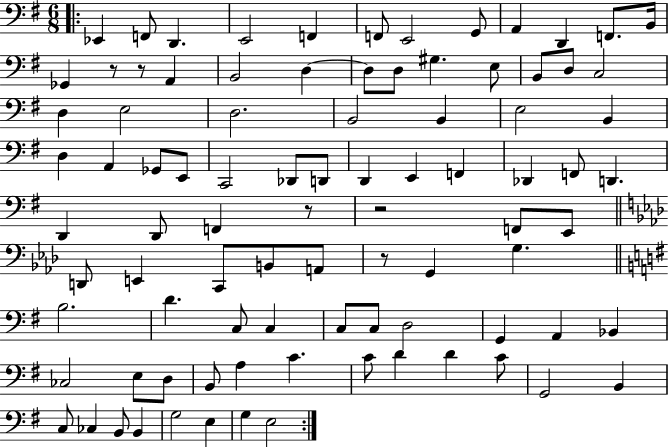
Eb2/q F2/e D2/q. E2/h F2/q F2/e E2/h G2/e A2/q D2/q F2/e. B2/s Gb2/q R/e R/e A2/q B2/h D3/q D3/e D3/e G#3/q. E3/e B2/e D3/e C3/h D3/q E3/h D3/h. B2/h B2/q E3/h B2/q D3/q A2/q Gb2/e E2/e C2/h Db2/e D2/e D2/q E2/q F2/q Db2/q F2/e D2/q. D2/q D2/e F2/q R/e R/h F2/e E2/e D2/e E2/q C2/e B2/e A2/e R/e G2/q G3/q. B3/h. D4/q. C3/e C3/q C3/e C3/e D3/h G2/q A2/q Bb2/q Cb3/h E3/e D3/e B2/e A3/q C4/q. C4/e D4/q D4/q C4/e G2/h B2/q C3/e Cb3/q B2/e B2/q G3/h E3/q G3/q E3/h